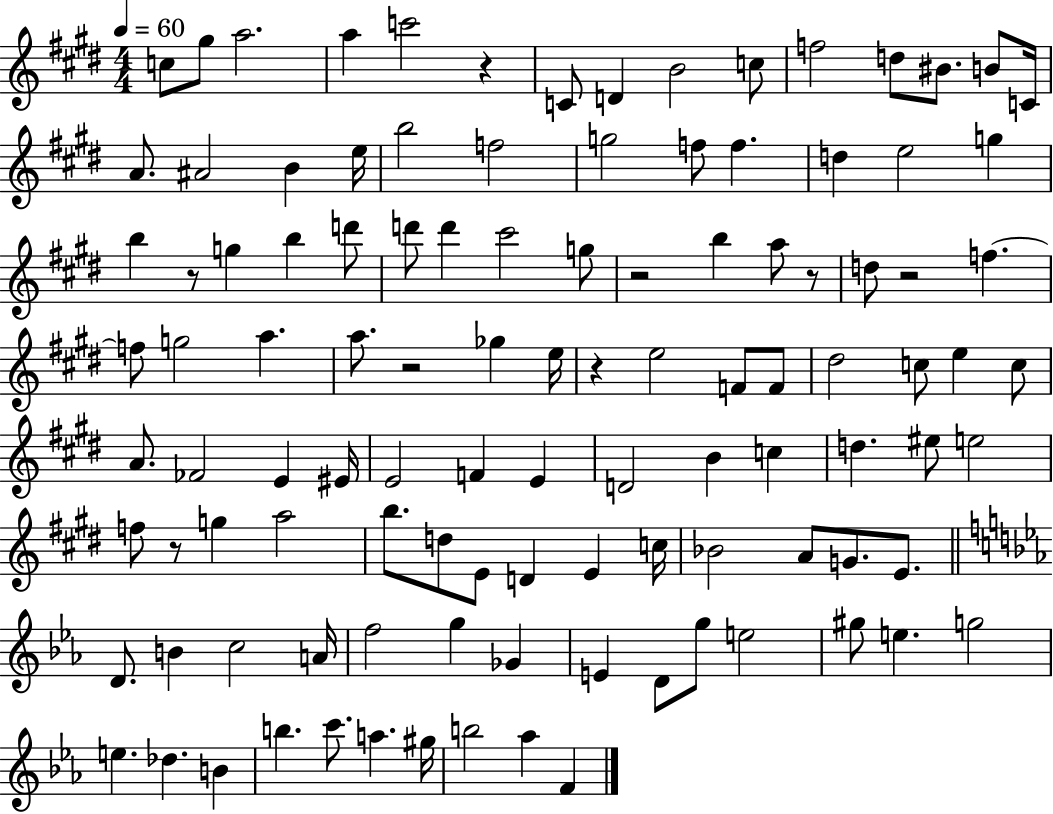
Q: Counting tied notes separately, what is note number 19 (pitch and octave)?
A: B5